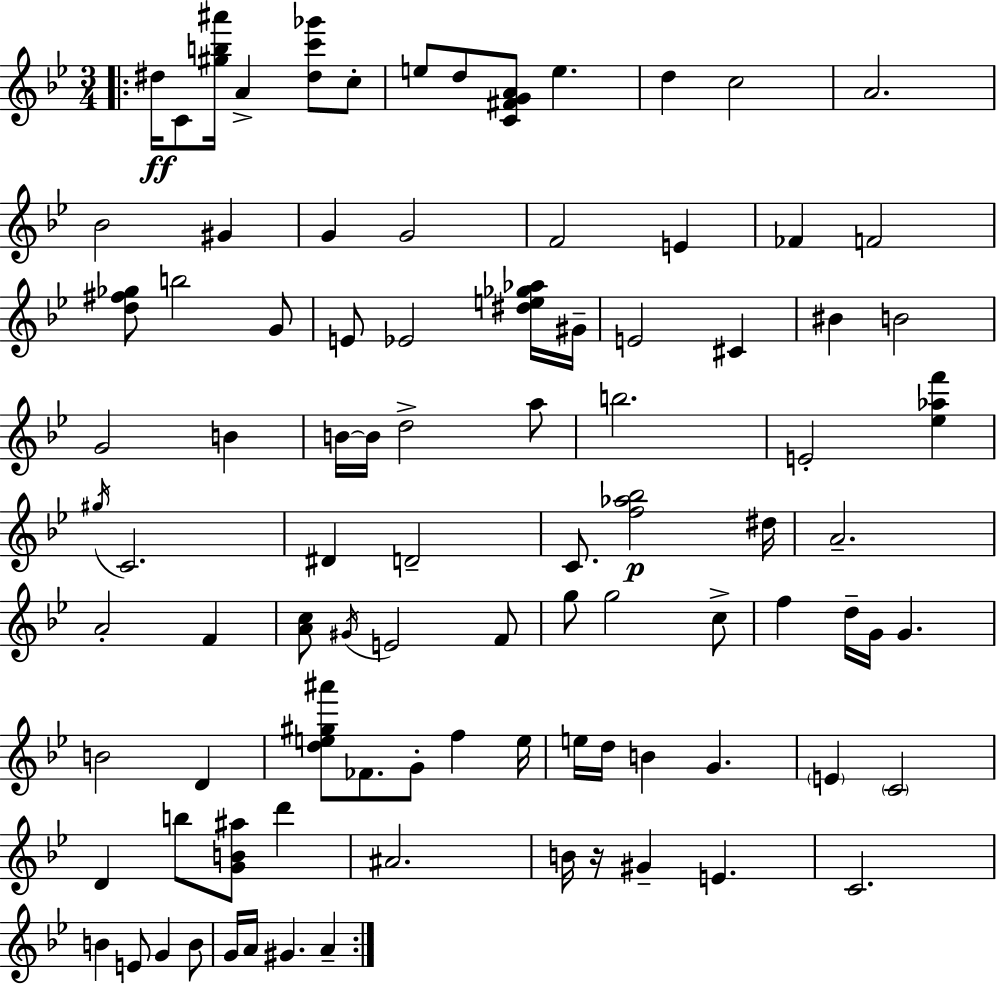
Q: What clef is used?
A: treble